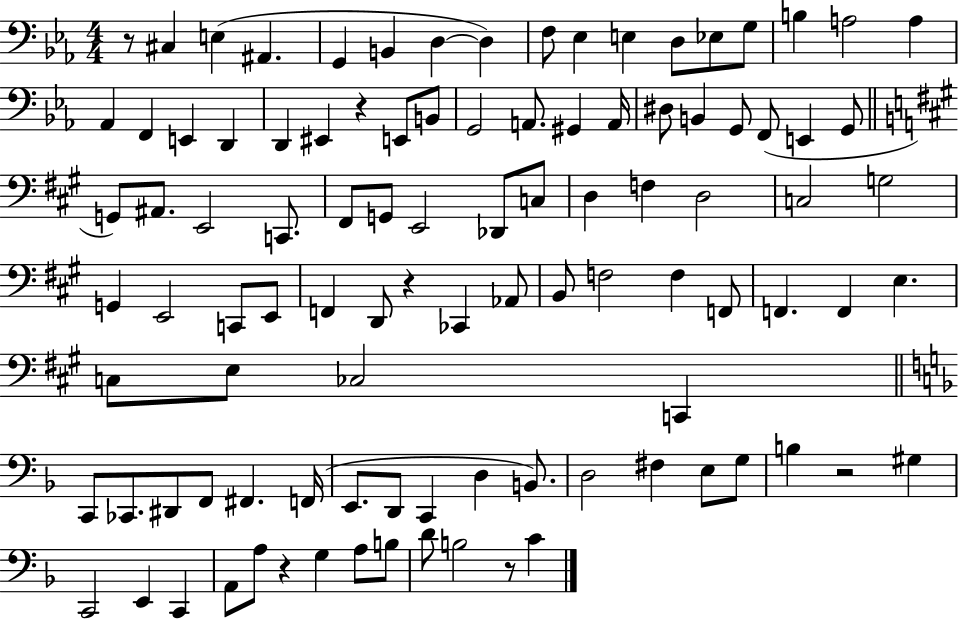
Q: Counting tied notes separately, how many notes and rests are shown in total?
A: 101